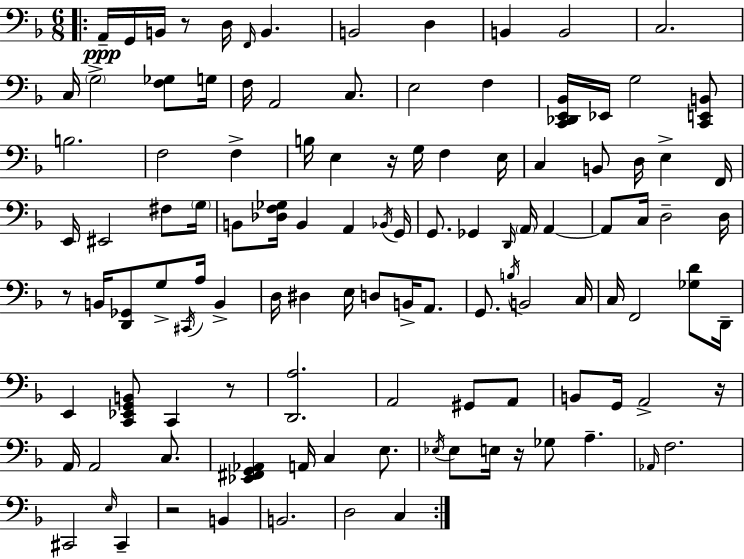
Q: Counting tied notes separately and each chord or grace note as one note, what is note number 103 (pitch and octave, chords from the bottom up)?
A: C#2